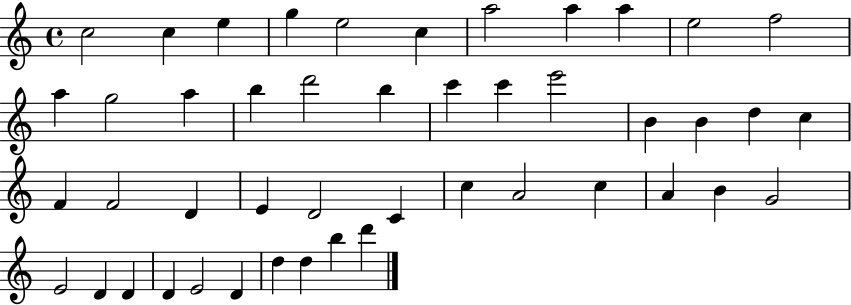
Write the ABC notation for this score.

X:1
T:
M:C
L:1/8
K:C
c4 c2 e2 | g2 e4 c2 | a4 a2 a2 | e4 f4 |
a2 g4 a2 | b2 d'4 b2 | c'2 c'2 e'4 | B2 B2 d2 c2 |
F2 F4 D2 | E2 D4 C2 | c2 A4 c2 | A2 B2 G4 |
E4 D2 D2 | D2 E4 D2 | d2 d2 b2 d'2 |]